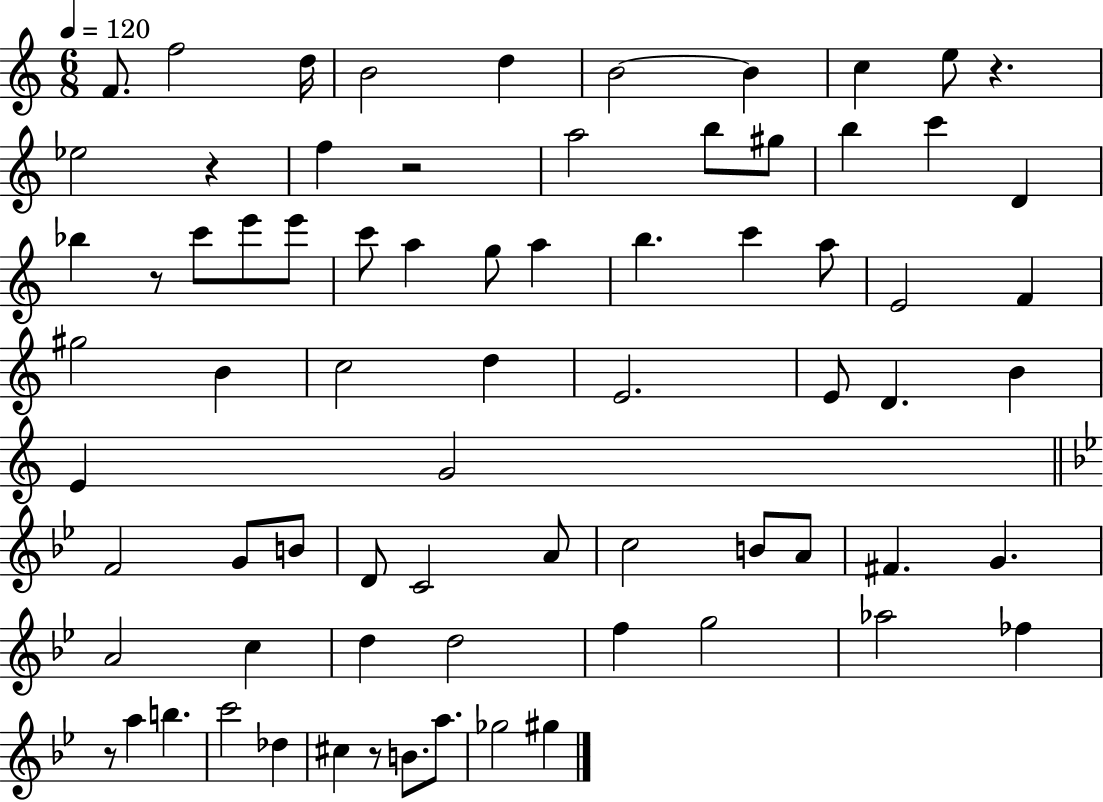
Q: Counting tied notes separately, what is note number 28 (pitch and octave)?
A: A5